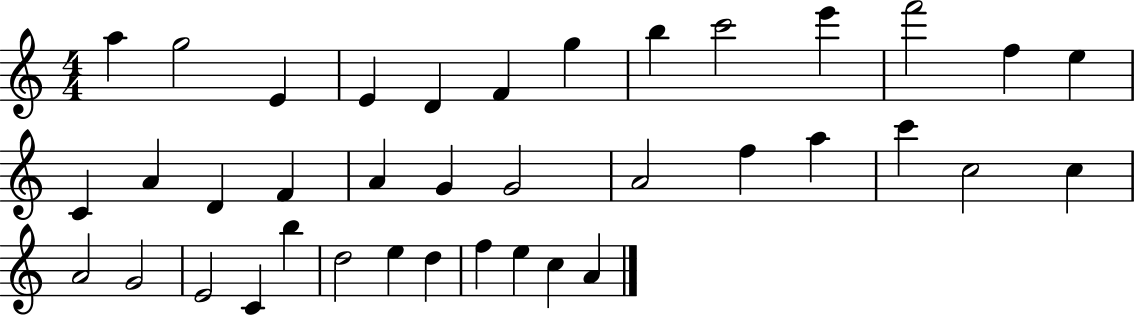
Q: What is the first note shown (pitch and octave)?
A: A5